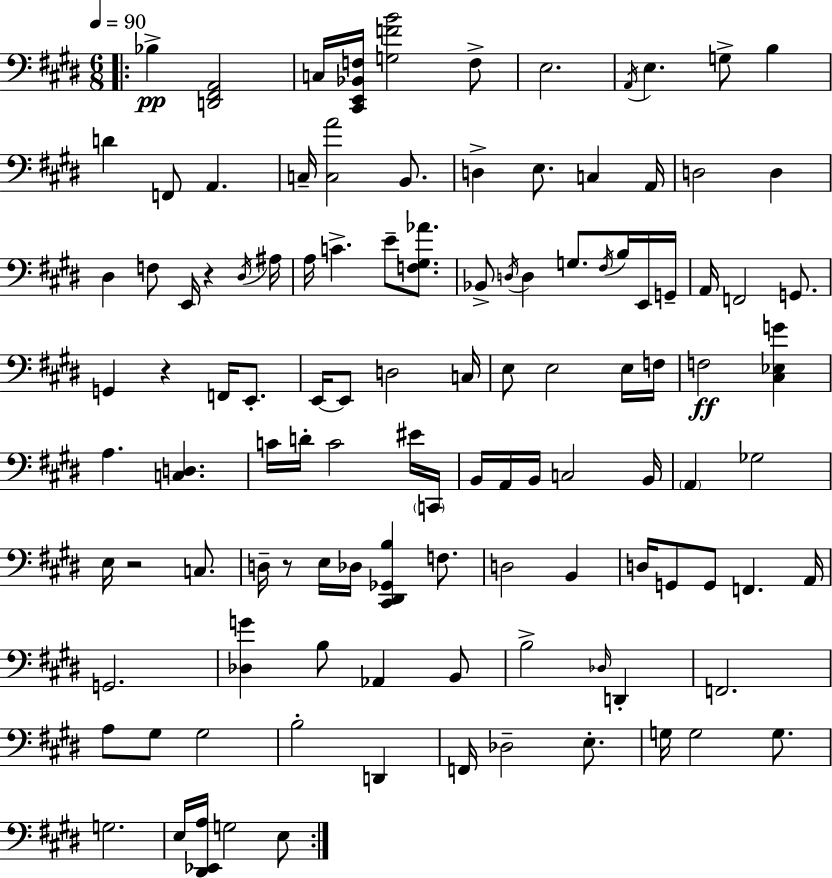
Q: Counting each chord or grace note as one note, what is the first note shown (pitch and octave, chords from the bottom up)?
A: Bb3